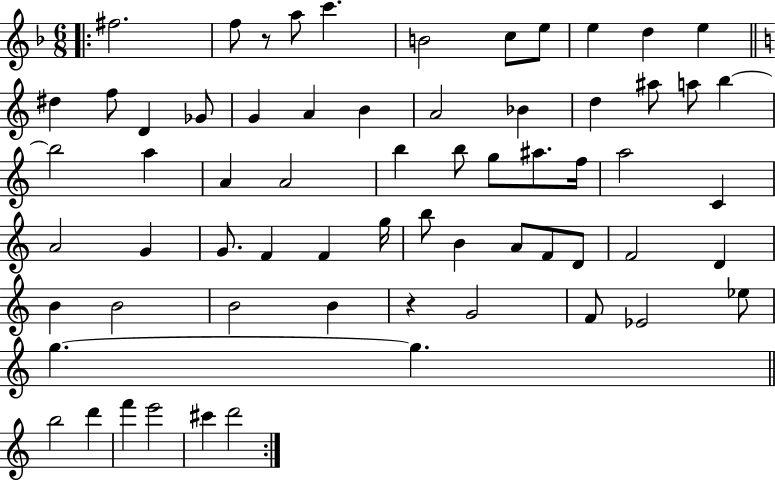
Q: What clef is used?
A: treble